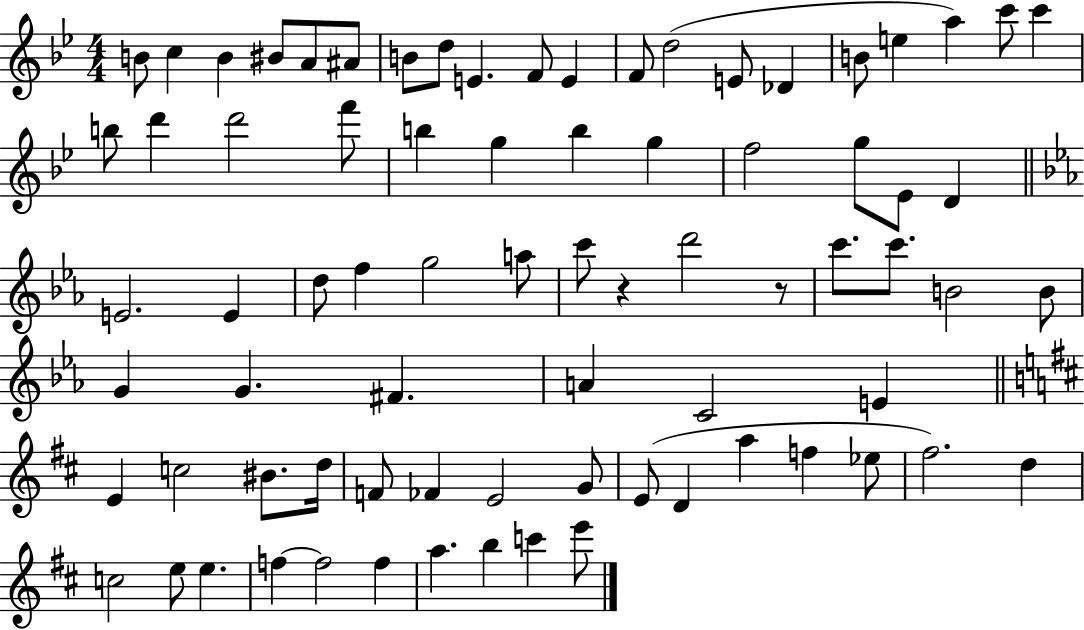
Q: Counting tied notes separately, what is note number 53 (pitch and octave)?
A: B#4